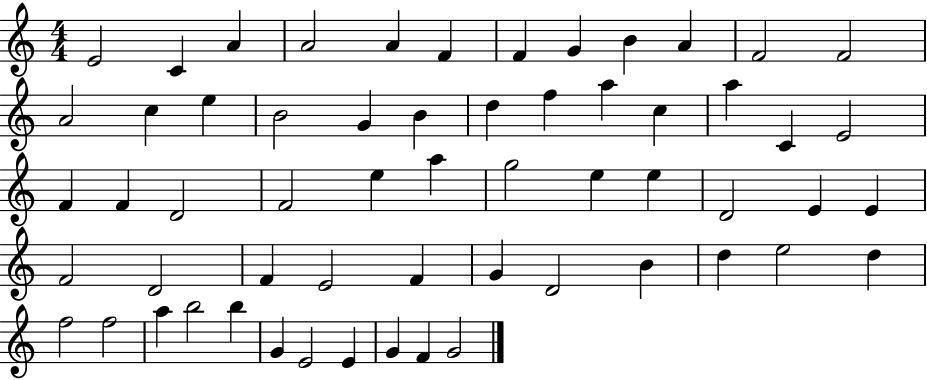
E4/h C4/q A4/q A4/h A4/q F4/q F4/q G4/q B4/q A4/q F4/h F4/h A4/h C5/q E5/q B4/h G4/q B4/q D5/q F5/q A5/q C5/q A5/q C4/q E4/h F4/q F4/q D4/h F4/h E5/q A5/q G5/h E5/q E5/q D4/h E4/q E4/q F4/h D4/h F4/q E4/h F4/q G4/q D4/h B4/q D5/q E5/h D5/q F5/h F5/h A5/q B5/h B5/q G4/q E4/h E4/q G4/q F4/q G4/h